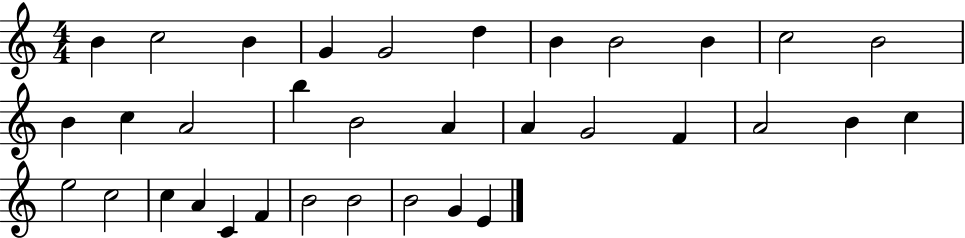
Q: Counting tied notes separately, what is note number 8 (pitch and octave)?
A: B4